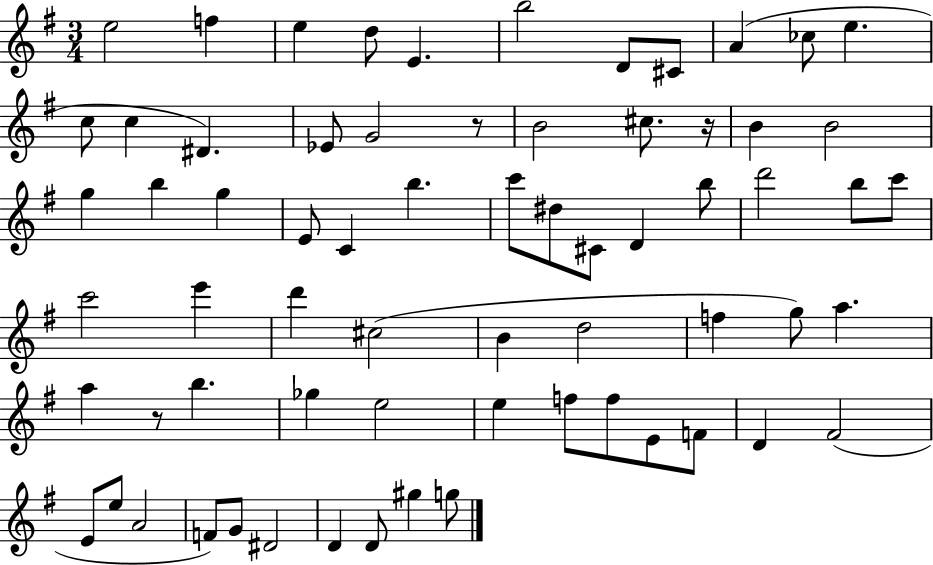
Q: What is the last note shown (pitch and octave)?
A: G5